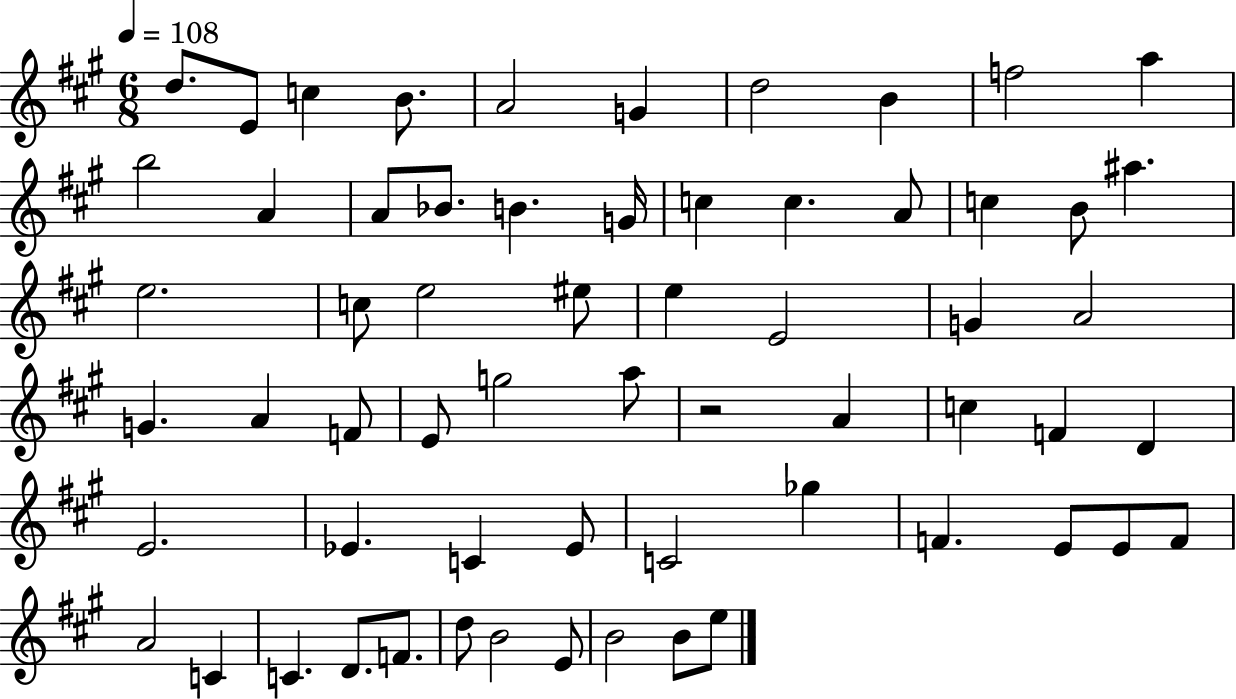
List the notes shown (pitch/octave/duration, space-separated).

D5/e. E4/e C5/q B4/e. A4/h G4/q D5/h B4/q F5/h A5/q B5/h A4/q A4/e Bb4/e. B4/q. G4/s C5/q C5/q. A4/e C5/q B4/e A#5/q. E5/h. C5/e E5/h E#5/e E5/q E4/h G4/q A4/h G4/q. A4/q F4/e E4/e G5/h A5/e R/h A4/q C5/q F4/q D4/q E4/h. Eb4/q. C4/q Eb4/e C4/h Gb5/q F4/q. E4/e E4/e F4/e A4/h C4/q C4/q. D4/e. F4/e. D5/e B4/h E4/e B4/h B4/e E5/e